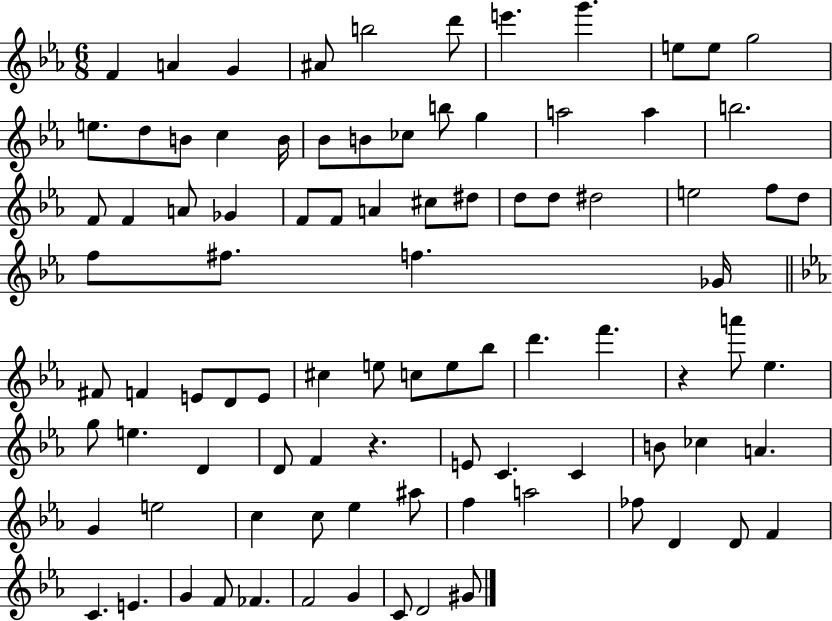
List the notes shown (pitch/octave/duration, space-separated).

F4/q A4/q G4/q A#4/e B5/h D6/e E6/q. G6/q. E5/e E5/e G5/h E5/e. D5/e B4/e C5/q B4/s Bb4/e B4/e Cb5/e B5/e G5/q A5/h A5/q B5/h. F4/e F4/q A4/e Gb4/q F4/e F4/e A4/q C#5/e D#5/e D5/e D5/e D#5/h E5/h F5/e D5/e F5/e F#5/e. F5/q. Gb4/s F#4/e F4/q E4/e D4/e E4/e C#5/q E5/e C5/e E5/e Bb5/e D6/q. F6/q. R/q A6/e Eb5/q. G5/e E5/q. D4/q D4/e F4/q R/q. E4/e C4/q. C4/q B4/e Cb5/q A4/q. G4/q E5/h C5/q C5/e Eb5/q A#5/e F5/q A5/h Fb5/e D4/q D4/e F4/q C4/q. E4/q. G4/q F4/e Fb4/q. F4/h G4/q C4/e D4/h G#4/e